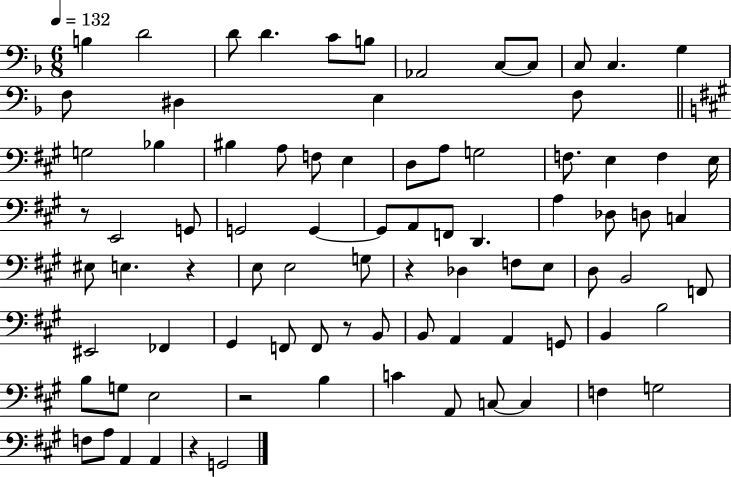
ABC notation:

X:1
T:
M:6/8
L:1/8
Q:1/4=132
K:F clef=bass
=B,2 D4 | D D3 C =B, | _A,,4 C,- C, | C, C,3 G,2 |
F, ^D,2 E,2 F, ||
K:A clef=bass
=G,4 _B,2 | ^B,2 A, =F, E,2 | D, A, =G,4 | =F,3/2 E,2 =F,2 E,/2 |
z E,,4 =G,, | =G,,4 =G,,2- | =G,, A,, =F,, D,,3 | A,2 _D, =D, =C,2 |
^E, =E,3 z2 | E, E,4 =G, | z2 _D,2 =F, E, | D, B,,4 =F,, |
^E,,4 _F,,2 | G,,2 =F,, =F,, z B,, | B,, A,,2 A,,2 =G,, | B,,2 B,4 |
B, =G, E,4 | z4 B,2 | =C2 A,, =C,- =C,2 | =F,2 =G,4 |
=F, A, A,,2 A,,2 | z2 =G,,4 |]